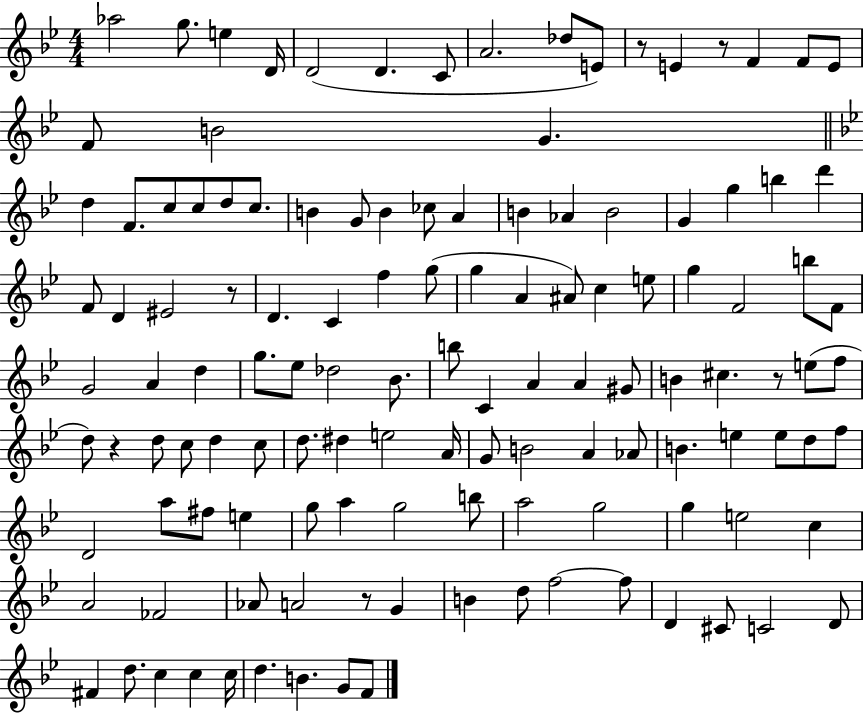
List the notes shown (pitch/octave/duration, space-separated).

Ab5/h G5/e. E5/q D4/s D4/h D4/q. C4/e A4/h. Db5/e E4/e R/e E4/q R/e F4/q F4/e E4/e F4/e B4/h G4/q. D5/q F4/e. C5/e C5/e D5/e C5/e. B4/q G4/e B4/q Cb5/e A4/q B4/q Ab4/q B4/h G4/q G5/q B5/q D6/q F4/e D4/q E#4/h R/e D4/q. C4/q F5/q G5/e G5/q A4/q A#4/e C5/q E5/e G5/q F4/h B5/e F4/e G4/h A4/q D5/q G5/e. Eb5/e Db5/h Bb4/e. B5/e C4/q A4/q A4/q G#4/e B4/q C#5/q. R/e E5/e F5/e D5/e R/q D5/e C5/e D5/q C5/e D5/e. D#5/q E5/h A4/s G4/e B4/h A4/q Ab4/e B4/q. E5/q E5/e D5/e F5/e D4/h A5/e F#5/e E5/q G5/e A5/q G5/h B5/e A5/h G5/h G5/q E5/h C5/q A4/h Fb4/h Ab4/e A4/h R/e G4/q B4/q D5/e F5/h F5/e D4/q C#4/e C4/h D4/e F#4/q D5/e. C5/q C5/q C5/s D5/q. B4/q. G4/e F4/e